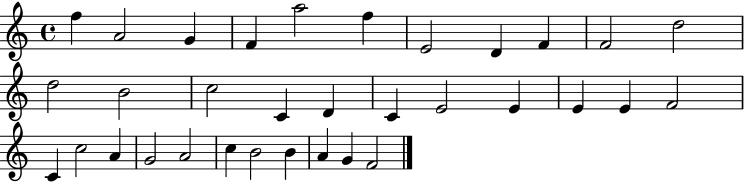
F5/q A4/h G4/q F4/q A5/h F5/q E4/h D4/q F4/q F4/h D5/h D5/h B4/h C5/h C4/q D4/q C4/q E4/h E4/q E4/q E4/q F4/h C4/q C5/h A4/q G4/h A4/h C5/q B4/h B4/q A4/q G4/q F4/h